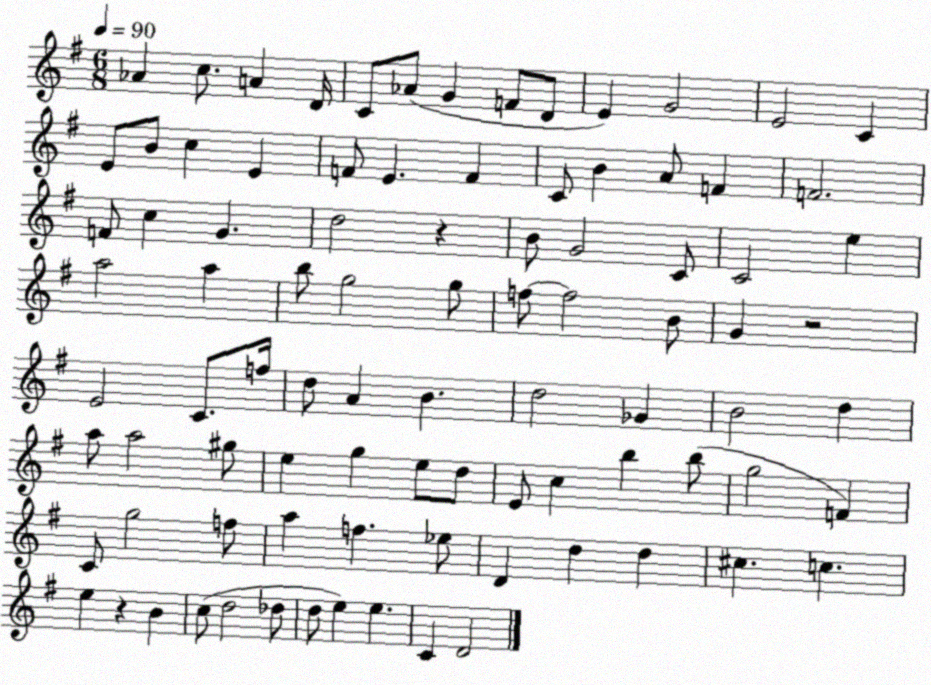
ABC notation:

X:1
T:
M:6/8
L:1/8
Q:1/4=90
K:G
_A2 c3/2 =A2 D/2 | C (_A G2 =F D | E2) G4 | E4 C2 |
E B c2 E2 | =F E3 =F2 | C B2 A =F2 | =F6 |
=F c2 G3 | d4 z2 | B G4 C | C4 e2 |
a4 a2 | b g4 g | =f- =f4 B | G2 z4 |
E4 C3/2 =f/2 | d A2 B3 | d4 _G2 | B4 d2 |
a a4 ^g | e2 g2 e d | E c2 b2 (b | g4 =F2) |
C g4 =f | a2 =f3 _e | D2 d2 d2 | ^c3 =c3 |
e2 z2 B2 | (c d4 _d | d e2) e3 | C2 D4 |]